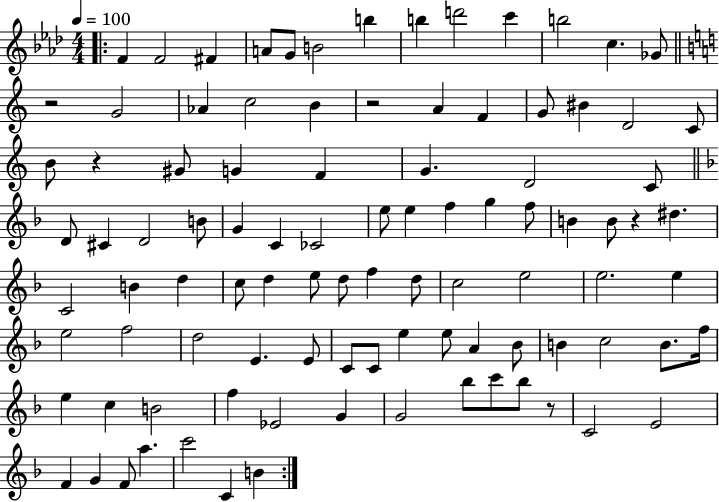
{
  \clef treble
  \numericTimeSignature
  \time 4/4
  \key aes \major
  \tempo 4 = 100
  \repeat volta 2 { \bar ".|:" f'4 f'2 fis'4 | a'8 g'8 b'2 b''4 | b''4 d'''2 c'''4 | b''2 c''4. ges'8 | \break \bar "||" \break \key a \minor r2 g'2 | aes'4 c''2 b'4 | r2 a'4 f'4 | g'8 bis'4 d'2 c'8 | \break b'8 r4 gis'8 g'4 f'4 | g'4. d'2 c'8 | \bar "||" \break \key f \major d'8 cis'4 d'2 b'8 | g'4 c'4 ces'2 | e''8 e''4 f''4 g''4 f''8 | b'4 b'8 r4 dis''4. | \break c'2 b'4 d''4 | c''8 d''4 e''8 d''8 f''4 d''8 | c''2 e''2 | e''2. e''4 | \break e''2 f''2 | d''2 e'4. e'8 | c'8 c'8 e''4 e''8 a'4 bes'8 | b'4 c''2 b'8. f''16 | \break e''4 c''4 b'2 | f''4 ees'2 g'4 | g'2 bes''8 c'''8 bes''8 r8 | c'2 e'2 | \break f'4 g'4 f'8 a''4. | c'''2 c'4 b'4 | }
}